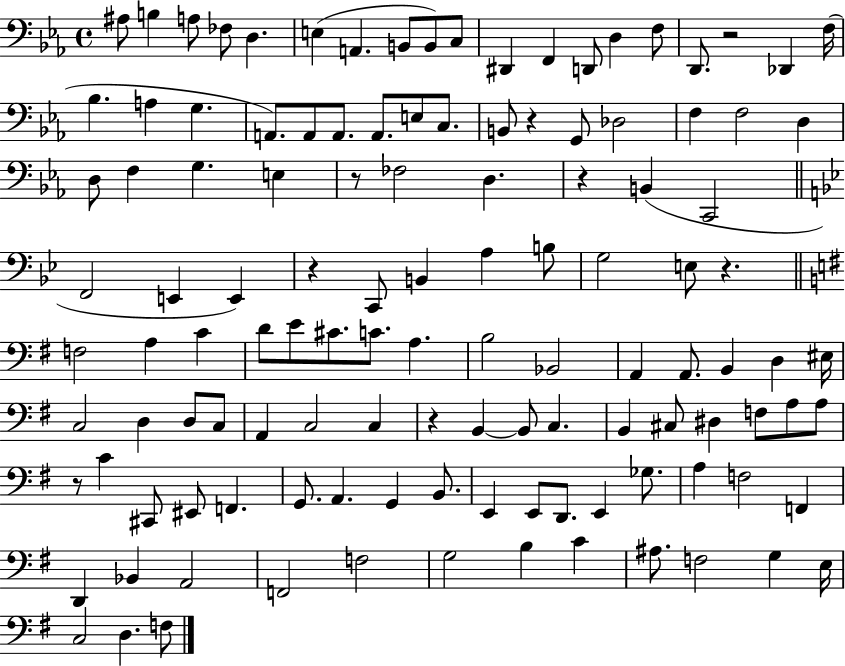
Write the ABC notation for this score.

X:1
T:
M:C
L:1/8
K:Eb clef=bass
^A, =B,2 =A, _F, D,3 | (=E,2 =A,,3 =B,, =B,,) C, | ^D,,2 F,,2 =D,, =D,2 F, | D,,3/2 z4 _D,,2 (F,/2 |
B,3 =A,2 G,3 | =A,,3/2) =A,, =A,,3/2 =A,,3/2 =E, C,3/2 | =B,, z2 G,, _D,4 | F,2 F,4 D,2 |
D, F,2 G,3 =E,2 | z _F,4 D,3 | z2 (=B,,2 C,,4 ||
K:Bb clef=bass
F,,4 =E,,2 =E,,2) | z2 C,, =B,,2 A,2 =B, | G,4 =E, z3 ||
K:G clef=bass
=F,4 A,2 C2 | D E ^C3/2 =C3/2 A,3 | B,4 _B,,4 | A,,2 A,,3/2 B,,2 D,2 ^E,/2 |
C,4 D,2 D, C, | A,,2 C,4 C,2 | z2 B,,2- B,, C,3 | B,,2 ^C, ^D,2 =F, A, A, |
z C2 ^C,, ^E,, =F,,3 | G,,3/2 A,,3 G,,2 B,,3/2 | E,,2 E,, D,,3/2 E,,2 _G,3/2 | A,2 =F,4 =F,,2 |
D,,2 _B,,2 A,,4 | =F,,4 =F,4 | G,4 B,2 C2 | ^A,3/2 =F,4 G,2 E,/2 |
C,4 D,3 =F, |]